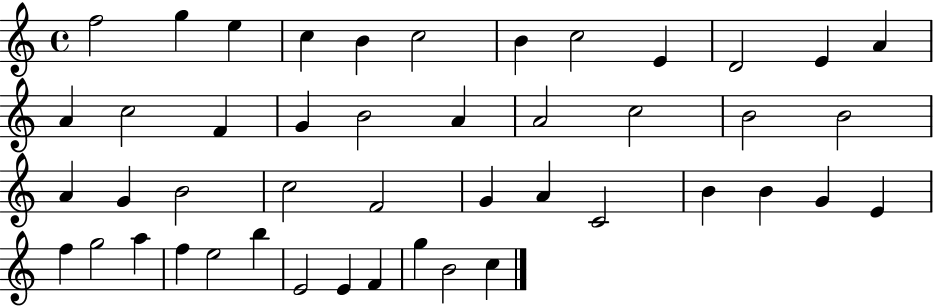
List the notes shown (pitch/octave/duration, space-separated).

F5/h G5/q E5/q C5/q B4/q C5/h B4/q C5/h E4/q D4/h E4/q A4/q A4/q C5/h F4/q G4/q B4/h A4/q A4/h C5/h B4/h B4/h A4/q G4/q B4/h C5/h F4/h G4/q A4/q C4/h B4/q B4/q G4/q E4/q F5/q G5/h A5/q F5/q E5/h B5/q E4/h E4/q F4/q G5/q B4/h C5/q